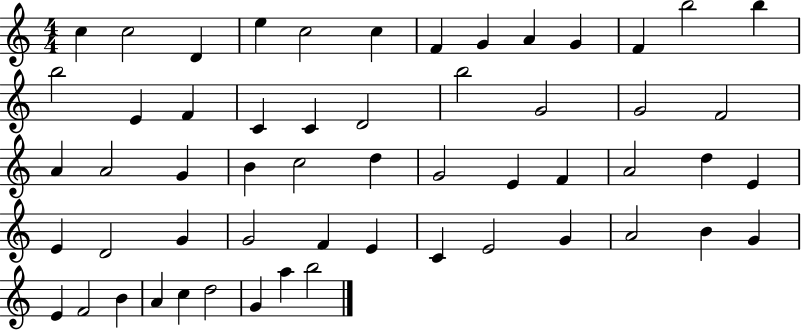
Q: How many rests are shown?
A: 0